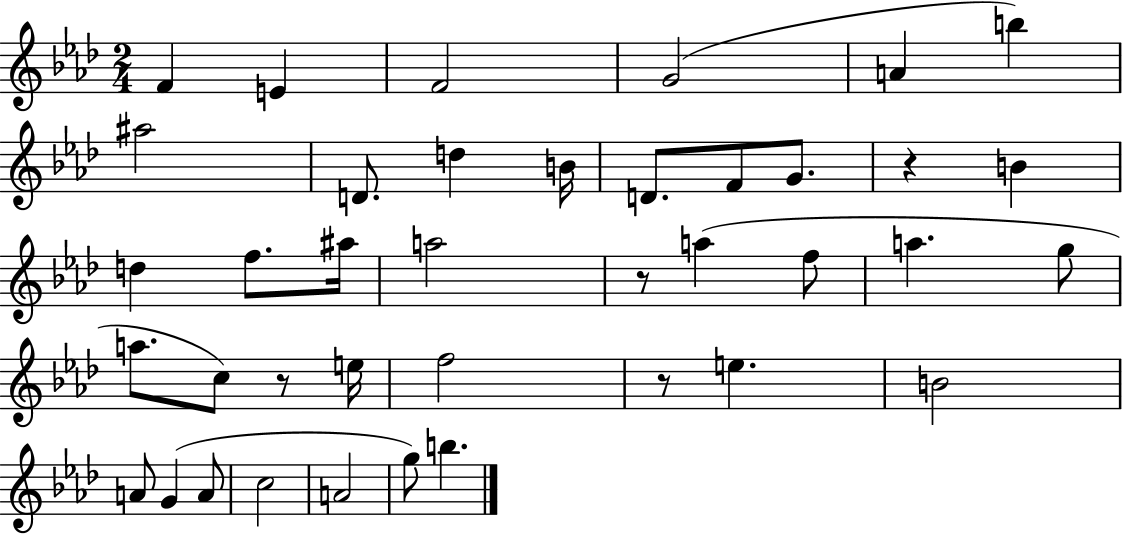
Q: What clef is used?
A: treble